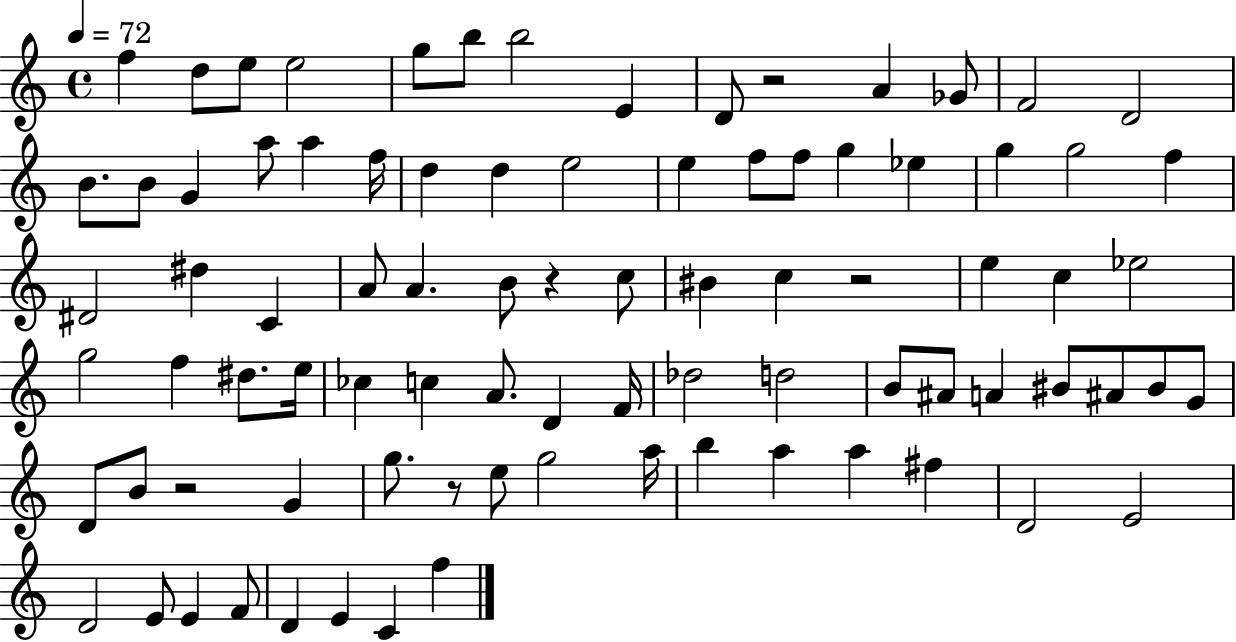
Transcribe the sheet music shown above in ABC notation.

X:1
T:
M:C
L:1/8
Q:1/4=72
K:C
f2 d e e4 | g b b4 E2 | D z4 A2 _G | F4 D4 |
B3/2 B G2 a a2 f/2 | d2 d2 e4 | e2 f f g2 _e2 | g2 g4 f2 |
^D4 ^d2 C2 | A A3 B z2 c | ^B2 c2 z4 | e2 c2 _e4 |
g4 f2 ^d3/2 e/2 | _c2 =c2 A3/2 D2 F/2 | _d4 =d4 | B ^A =A2 ^B ^A ^B G |
D B z4 G2 | g3/2 z e g4 a/2 | b2 a2 a2 ^f2 | D4 E4 |
D4 E E2 F | D2 E2 C2 f2 |]